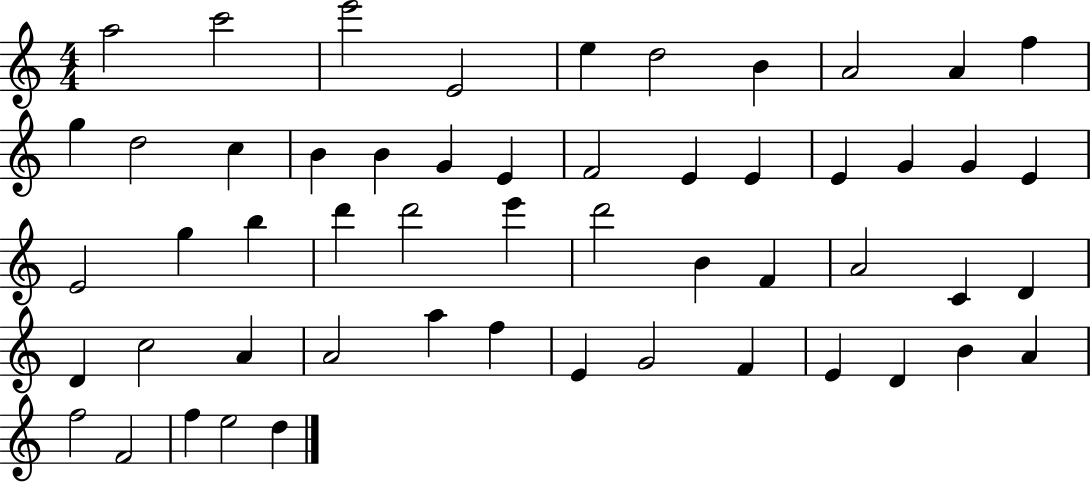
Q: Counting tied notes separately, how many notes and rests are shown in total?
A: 54